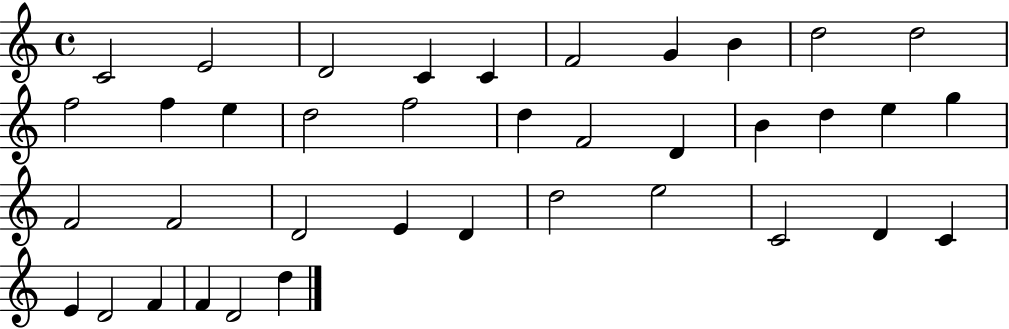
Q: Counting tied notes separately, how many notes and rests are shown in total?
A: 38